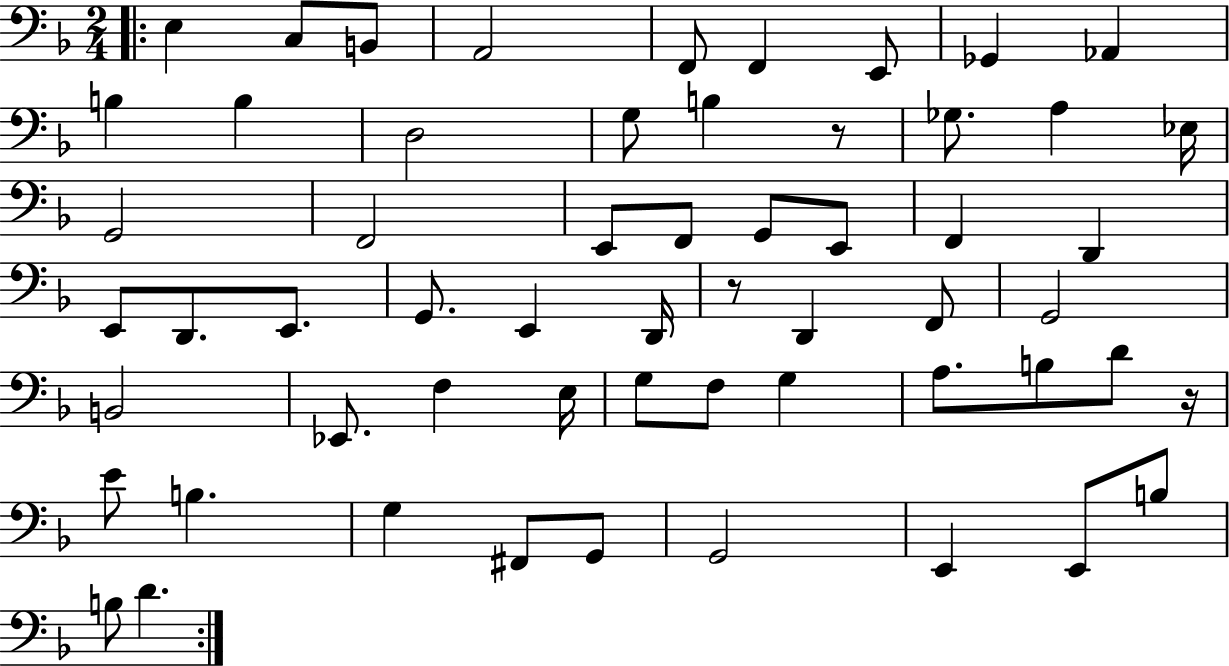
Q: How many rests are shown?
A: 3